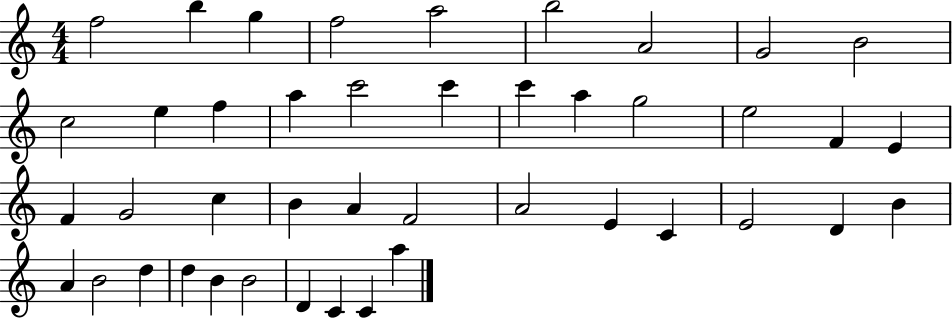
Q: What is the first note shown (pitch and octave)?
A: F5